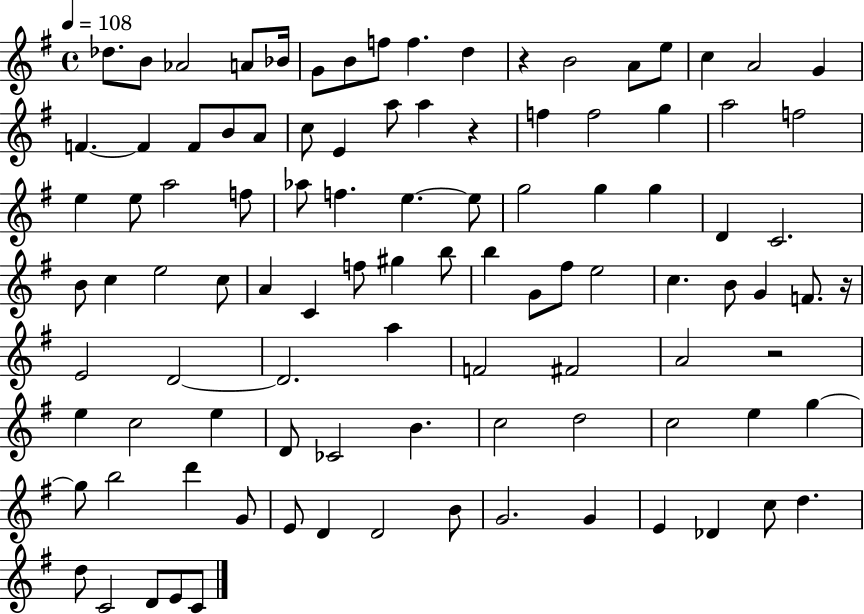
{
  \clef treble
  \time 4/4
  \defaultTimeSignature
  \key g \major
  \tempo 4 = 108
  des''8. b'8 aes'2 a'8 bes'16 | g'8 b'8 f''8 f''4. d''4 | r4 b'2 a'8 e''8 | c''4 a'2 g'4 | \break f'4.~ f'4 f'8 b'8 a'8 | c''8 e'4 a''8 a''4 r4 | f''4 f''2 g''4 | a''2 f''2 | \break e''4 e''8 a''2 f''8 | aes''8 f''4. e''4.~ e''8 | g''2 g''4 g''4 | d'4 c'2. | \break b'8 c''4 e''2 c''8 | a'4 c'4 f''8 gis''4 b''8 | b''4 g'8 fis''8 e''2 | c''4. b'8 g'4 f'8. r16 | \break e'2 d'2~ | d'2. a''4 | f'2 fis'2 | a'2 r2 | \break e''4 c''2 e''4 | d'8 ces'2 b'4. | c''2 d''2 | c''2 e''4 g''4~ | \break g''8 b''2 d'''4 g'8 | e'8 d'4 d'2 b'8 | g'2. g'4 | e'4 des'4 c''8 d''4. | \break d''8 c'2 d'8 e'8 c'8 | \bar "|."
}